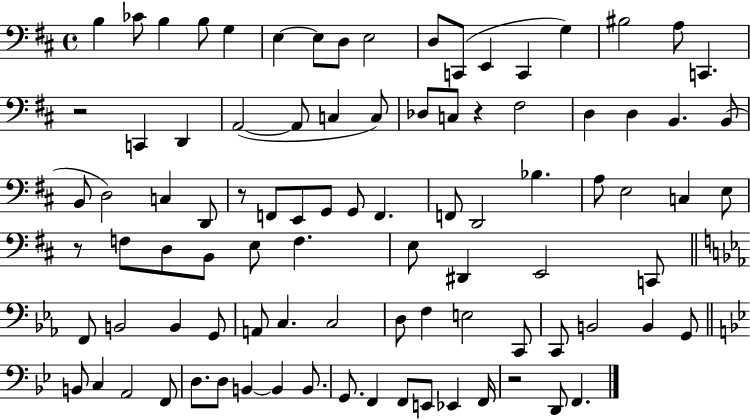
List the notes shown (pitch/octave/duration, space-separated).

B3/q Cb4/e B3/q B3/e G3/q E3/q E3/e D3/e E3/h D3/e C2/e E2/q C2/q G3/q B#3/h A3/e C2/q. R/h C2/q D2/q A2/h A2/e C3/q C3/e Db3/e C3/e R/q F#3/h D3/q D3/q B2/q. B2/e B2/e D3/h C3/q D2/e R/e F2/e E2/e G2/e G2/e F2/q. F2/e D2/h Bb3/q. A3/e E3/h C3/q E3/e R/e F3/e D3/e B2/e E3/e F3/q. E3/e D#2/q E2/h C2/e F2/e B2/h B2/q G2/e A2/e C3/q. C3/h D3/e F3/q E3/h C2/e C2/e B2/h B2/q G2/e B2/e C3/q A2/h F2/e D3/e. D3/e B2/q B2/q B2/e. G2/e. F2/q F2/e E2/e Eb2/q F2/s R/h D2/e F2/q.